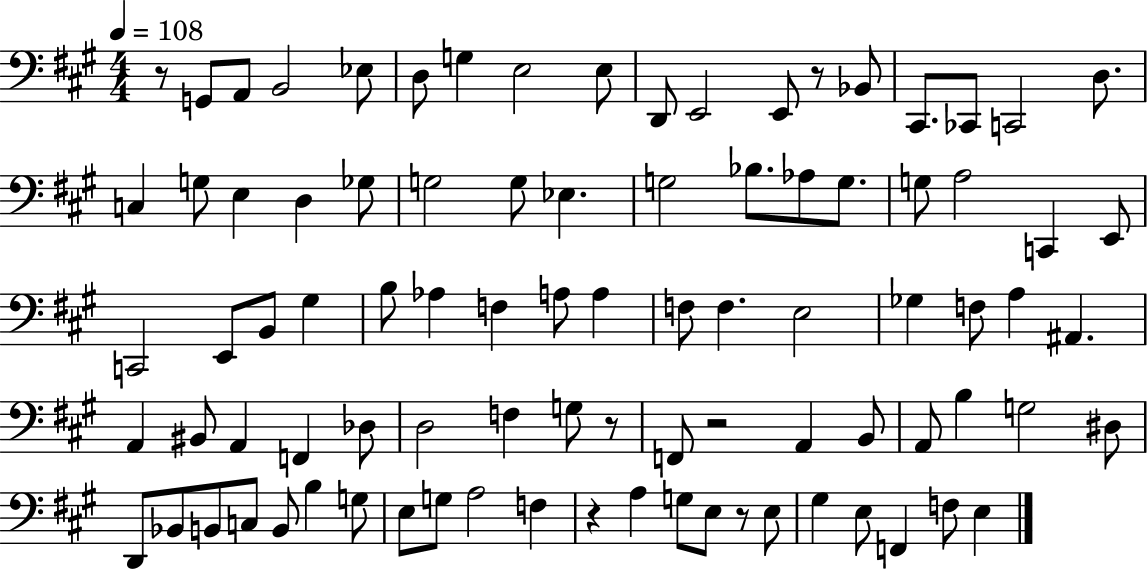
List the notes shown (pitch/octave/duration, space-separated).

R/e G2/e A2/e B2/h Eb3/e D3/e G3/q E3/h E3/e D2/e E2/h E2/e R/e Bb2/e C#2/e. Cb2/e C2/h D3/e. C3/q G3/e E3/q D3/q Gb3/e G3/h G3/e Eb3/q. G3/h Bb3/e. Ab3/e G3/e. G3/e A3/h C2/q E2/e C2/h E2/e B2/e G#3/q B3/e Ab3/q F3/q A3/e A3/q F3/e F3/q. E3/h Gb3/q F3/e A3/q A#2/q. A2/q B#2/e A2/q F2/q Db3/e D3/h F3/q G3/e R/e F2/e R/h A2/q B2/e A2/e B3/q G3/h D#3/e D2/e Bb2/e B2/e C3/e B2/e B3/q G3/e E3/e G3/e A3/h F3/q R/q A3/q G3/e E3/e R/e E3/e G#3/q E3/e F2/q F3/e E3/q